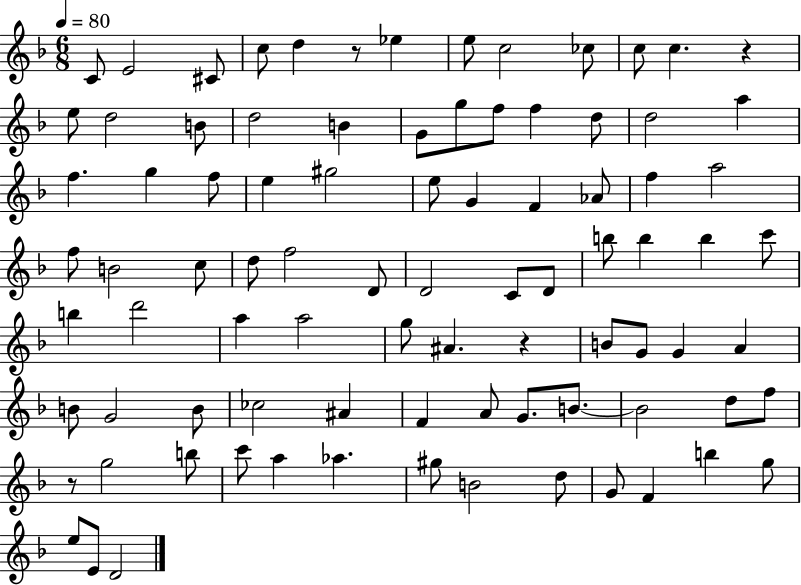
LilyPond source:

{
  \clef treble
  \numericTimeSignature
  \time 6/8
  \key f \major
  \tempo 4 = 80
  c'8 e'2 cis'8 | c''8 d''4 r8 ees''4 | e''8 c''2 ces''8 | c''8 c''4. r4 | \break e''8 d''2 b'8 | d''2 b'4 | g'8 g''8 f''8 f''4 d''8 | d''2 a''4 | \break f''4. g''4 f''8 | e''4 gis''2 | e''8 g'4 f'4 aes'8 | f''4 a''2 | \break f''8 b'2 c''8 | d''8 f''2 d'8 | d'2 c'8 d'8 | b''8 b''4 b''4 c'''8 | \break b''4 d'''2 | a''4 a''2 | g''8 ais'4. r4 | b'8 g'8 g'4 a'4 | \break b'8 g'2 b'8 | ces''2 ais'4 | f'4 a'8 g'8. b'8.~ | b'2 d''8 f''8 | \break r8 g''2 b''8 | c'''8 a''4 aes''4. | gis''8 b'2 d''8 | g'8 f'4 b''4 g''8 | \break e''8 e'8 d'2 | \bar "|."
}